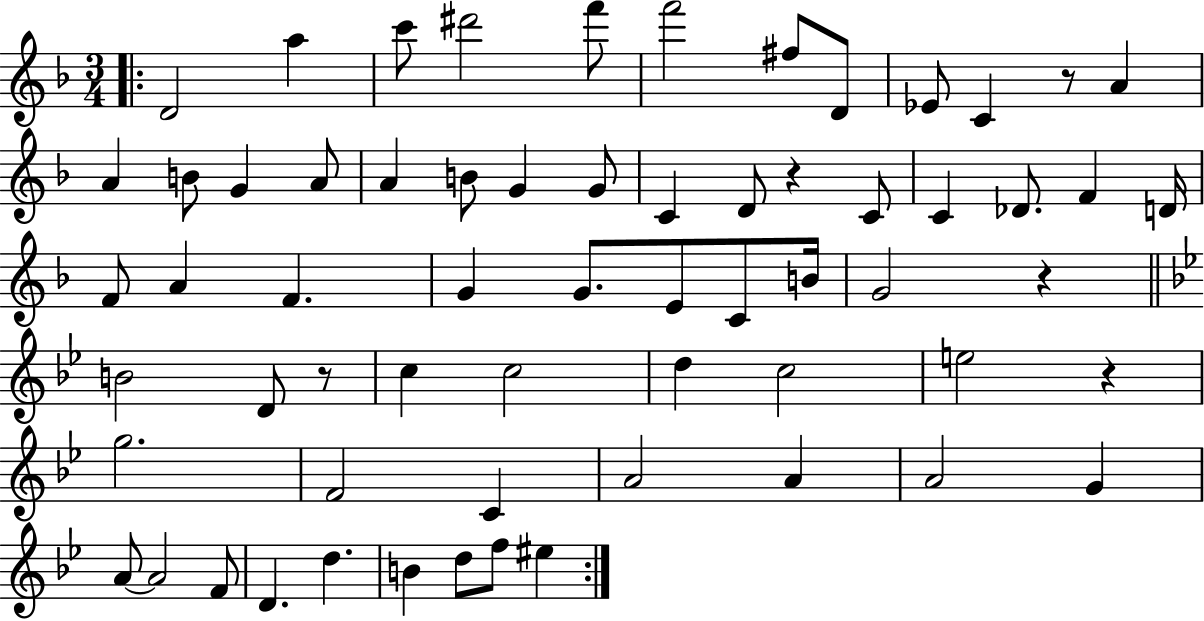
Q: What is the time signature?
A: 3/4